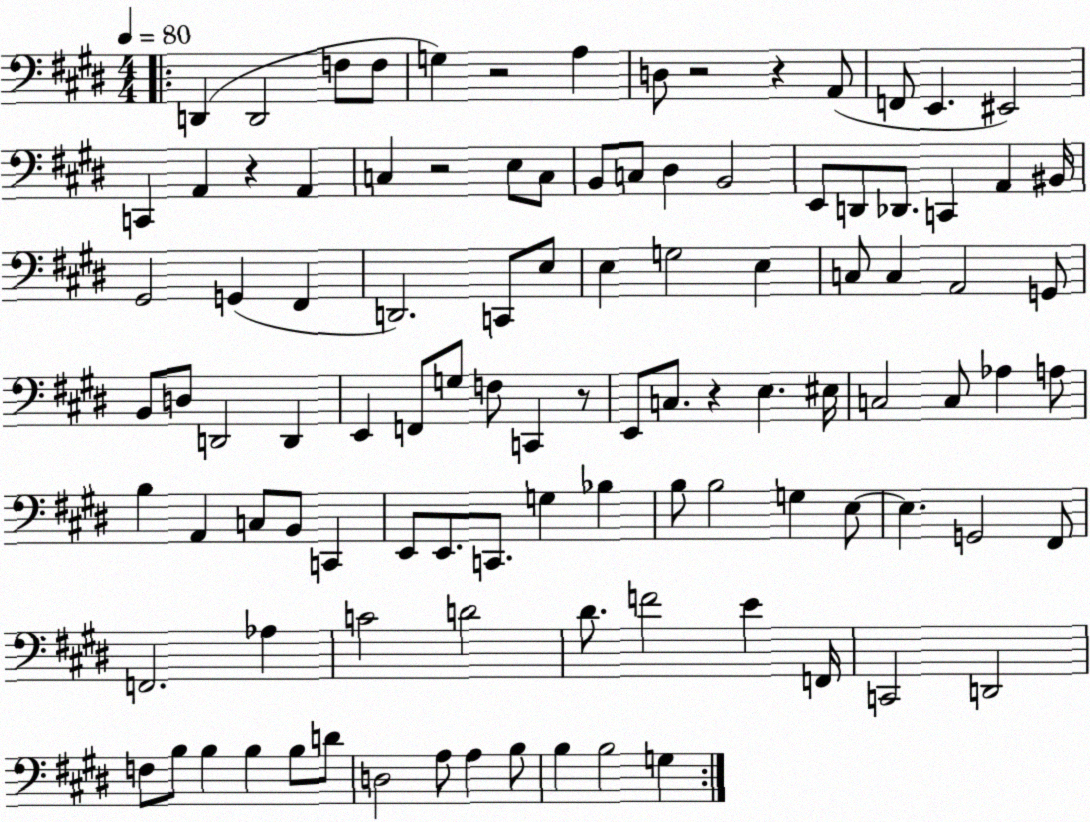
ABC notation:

X:1
T:
M:4/4
L:1/8
Q:1/4=80
K:E clef=bass
|: (=D,,2 =D,,4 =F, =F, | =G,2) z4 A,2 | =D, z4 z2 (A,, | =F,, E,,3 ^E,,4) |
=C,,2 A,,2 z2 A,,2 | =C,2 z4 E, =C, | B,, =C, D,2 B,,4 | E,, =D,, _D,,3/2 =C,,2 A,,2 ^B,,/2 |
G,,4 (=G,,2 F,,2 | =D,,6) =C,, E, | E,2 =G,4 E,2 | =C, =C,2 A,,4 =G,, |
B,, =D, =D,,4 =D,,2 | E,,2 =F,, =G, =F, =C,,2 z | E,, =C,3/2 z2 E,3 ^E,/2 | =C,4 =C, _A,2 =A, |
B,2 A,,2 =C, B,, =C,,2 | E,, E,,3/2 =C,,3/2 =G,2 _B,2 | B, B,4 =G,2 E,- | E,3 =G,,4 F,, |
=F,,6 _A,2 | =C4 =D4 | D3/2 =F4 E2 =F,,/2 | =C,,4 =D,,4 |
=F, B, B,2 B,2 B, =D | =D,4 A, A,2 B, | B,2 B,4 =G,2 :|